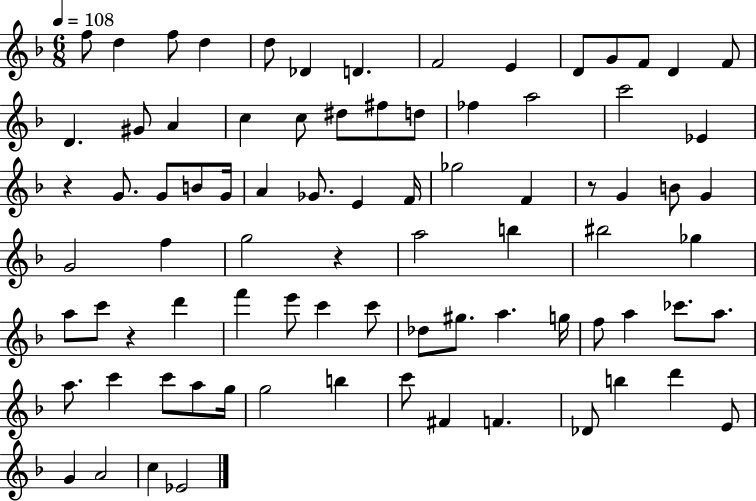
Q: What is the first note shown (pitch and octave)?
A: F5